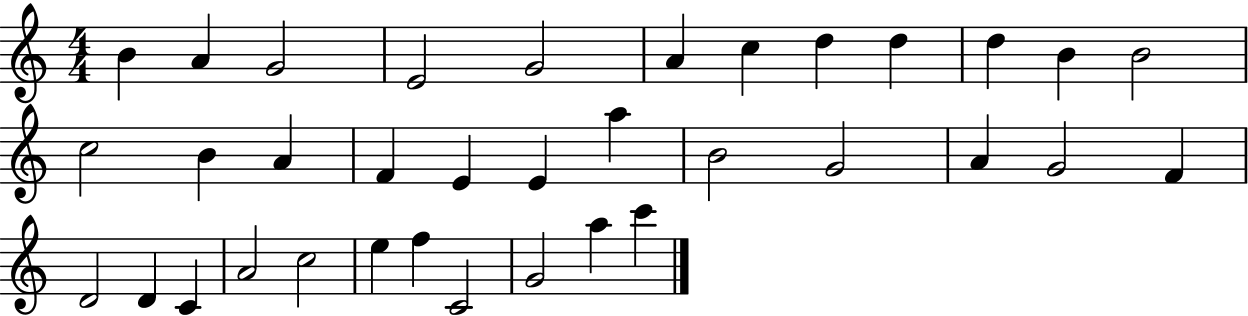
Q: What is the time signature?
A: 4/4